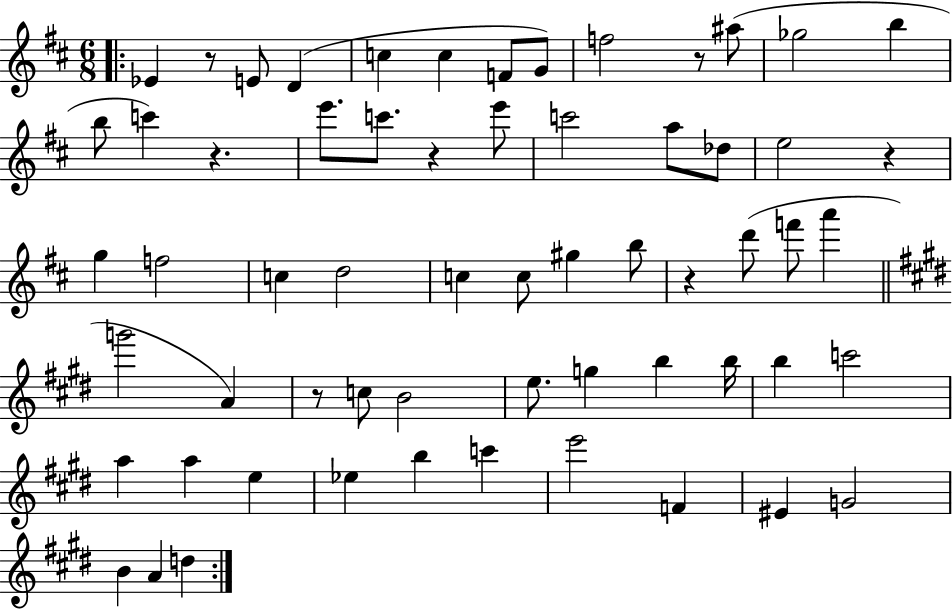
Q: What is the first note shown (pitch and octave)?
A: Eb4